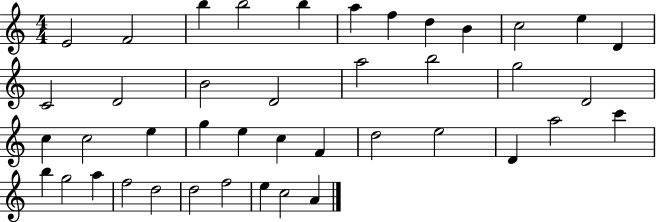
X:1
T:
M:4/4
L:1/8
K:C
E4 F4 | b2 b4 b2 | a2 f2 d2 B2 | c4 e2 D2 |
C4 D4 | B4 D4 | a4 b4 | g4 D4 |
c2 c4 e2 | g2 e2 c2 F2 | d4 e4 | D2 a4 c'2 |
b2 g4 a2 | f4 d4 | d4 f4 | e2 c4 A2 |]